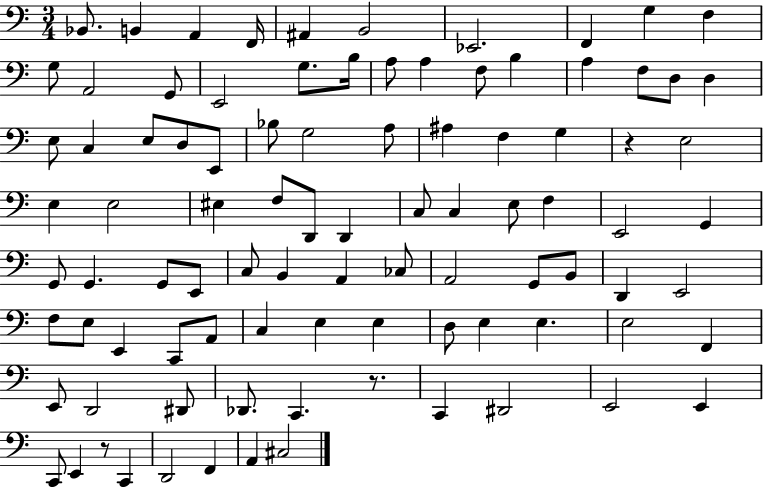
X:1
T:
M:3/4
L:1/8
K:C clef=bass
_B,,3/2 =B,,2 A,,2 F,,/2 | ^A,,2 B,,4 | _E,,6 | F,,2 G,2 F,2 |
G, A,,4 G,, | E,,4 G,3/2 B,/2 | A, A,2 F, B,2 | A,2 F, D, D,2 |
E, C,2 E, D, E,, | _B, G,4 A, | ^A,2 F,2 G,2 | z2 E,4 |
E,2 E,4 | ^E,2 F, D,, D,,2 | C, C,2 E, F,2 | E,,4 G,,2 |
G,, G,,3 G,, E,, | C, B,,2 A,,2 _C, | A,,4 G,, B,, | D,,2 E,,4 |
F, E, E,,2 C,, A,, | C,2 E,2 E,2 | D, E,2 E,3 | E,4 F,,2 |
E,, D,,4 ^D,, | _D,,3/2 C,,3 z3/2 | C,,2 ^D,,4 | E,,4 E,,2 |
C,, E,,2 z C,,2 | D,,4 F,,2 | A,,2 ^C,4 |]